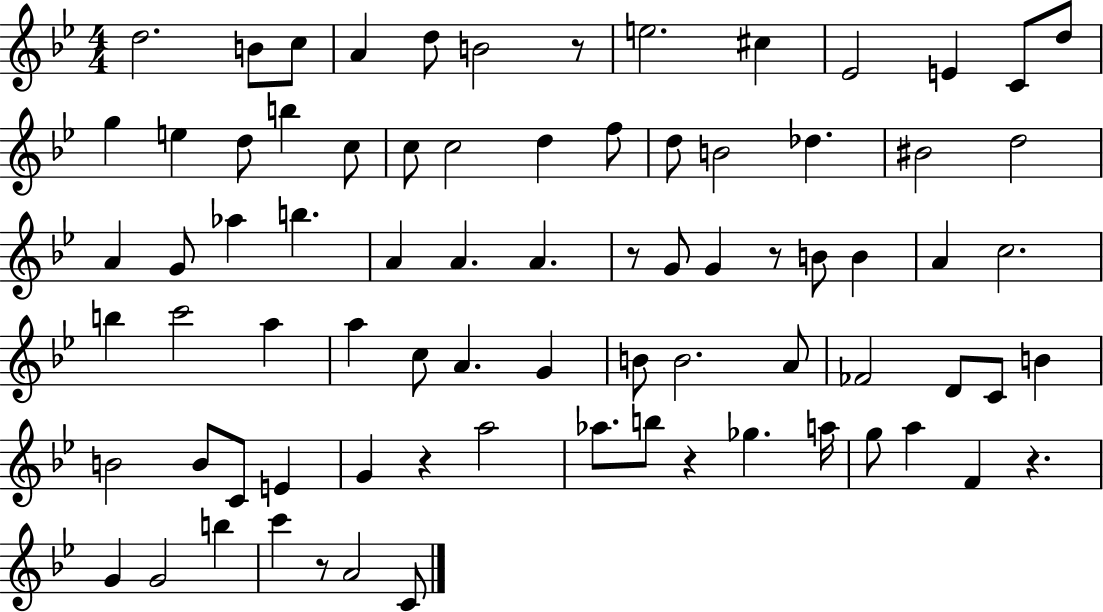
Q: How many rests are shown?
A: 7